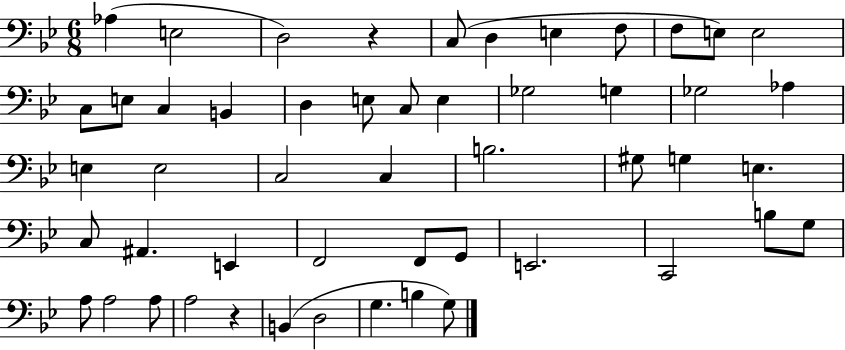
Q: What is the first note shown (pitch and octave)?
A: Ab3